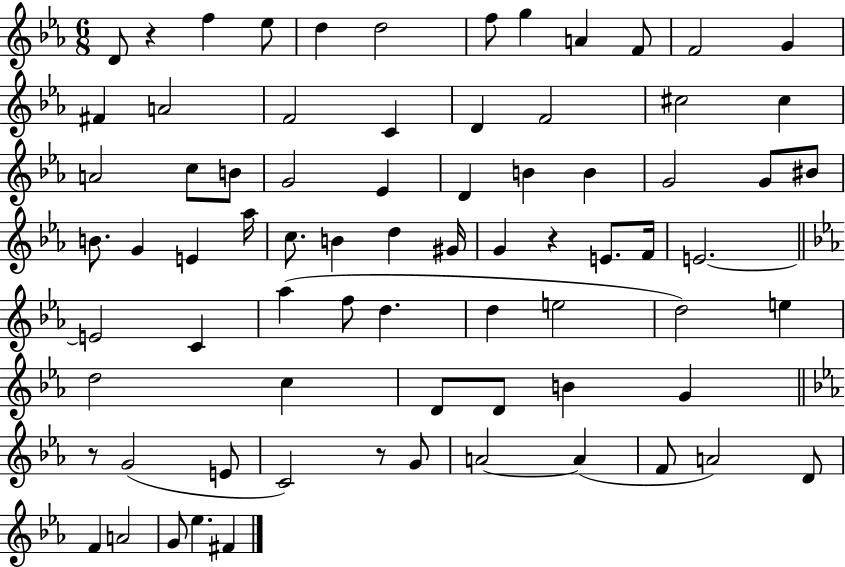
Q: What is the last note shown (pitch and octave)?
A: F#4